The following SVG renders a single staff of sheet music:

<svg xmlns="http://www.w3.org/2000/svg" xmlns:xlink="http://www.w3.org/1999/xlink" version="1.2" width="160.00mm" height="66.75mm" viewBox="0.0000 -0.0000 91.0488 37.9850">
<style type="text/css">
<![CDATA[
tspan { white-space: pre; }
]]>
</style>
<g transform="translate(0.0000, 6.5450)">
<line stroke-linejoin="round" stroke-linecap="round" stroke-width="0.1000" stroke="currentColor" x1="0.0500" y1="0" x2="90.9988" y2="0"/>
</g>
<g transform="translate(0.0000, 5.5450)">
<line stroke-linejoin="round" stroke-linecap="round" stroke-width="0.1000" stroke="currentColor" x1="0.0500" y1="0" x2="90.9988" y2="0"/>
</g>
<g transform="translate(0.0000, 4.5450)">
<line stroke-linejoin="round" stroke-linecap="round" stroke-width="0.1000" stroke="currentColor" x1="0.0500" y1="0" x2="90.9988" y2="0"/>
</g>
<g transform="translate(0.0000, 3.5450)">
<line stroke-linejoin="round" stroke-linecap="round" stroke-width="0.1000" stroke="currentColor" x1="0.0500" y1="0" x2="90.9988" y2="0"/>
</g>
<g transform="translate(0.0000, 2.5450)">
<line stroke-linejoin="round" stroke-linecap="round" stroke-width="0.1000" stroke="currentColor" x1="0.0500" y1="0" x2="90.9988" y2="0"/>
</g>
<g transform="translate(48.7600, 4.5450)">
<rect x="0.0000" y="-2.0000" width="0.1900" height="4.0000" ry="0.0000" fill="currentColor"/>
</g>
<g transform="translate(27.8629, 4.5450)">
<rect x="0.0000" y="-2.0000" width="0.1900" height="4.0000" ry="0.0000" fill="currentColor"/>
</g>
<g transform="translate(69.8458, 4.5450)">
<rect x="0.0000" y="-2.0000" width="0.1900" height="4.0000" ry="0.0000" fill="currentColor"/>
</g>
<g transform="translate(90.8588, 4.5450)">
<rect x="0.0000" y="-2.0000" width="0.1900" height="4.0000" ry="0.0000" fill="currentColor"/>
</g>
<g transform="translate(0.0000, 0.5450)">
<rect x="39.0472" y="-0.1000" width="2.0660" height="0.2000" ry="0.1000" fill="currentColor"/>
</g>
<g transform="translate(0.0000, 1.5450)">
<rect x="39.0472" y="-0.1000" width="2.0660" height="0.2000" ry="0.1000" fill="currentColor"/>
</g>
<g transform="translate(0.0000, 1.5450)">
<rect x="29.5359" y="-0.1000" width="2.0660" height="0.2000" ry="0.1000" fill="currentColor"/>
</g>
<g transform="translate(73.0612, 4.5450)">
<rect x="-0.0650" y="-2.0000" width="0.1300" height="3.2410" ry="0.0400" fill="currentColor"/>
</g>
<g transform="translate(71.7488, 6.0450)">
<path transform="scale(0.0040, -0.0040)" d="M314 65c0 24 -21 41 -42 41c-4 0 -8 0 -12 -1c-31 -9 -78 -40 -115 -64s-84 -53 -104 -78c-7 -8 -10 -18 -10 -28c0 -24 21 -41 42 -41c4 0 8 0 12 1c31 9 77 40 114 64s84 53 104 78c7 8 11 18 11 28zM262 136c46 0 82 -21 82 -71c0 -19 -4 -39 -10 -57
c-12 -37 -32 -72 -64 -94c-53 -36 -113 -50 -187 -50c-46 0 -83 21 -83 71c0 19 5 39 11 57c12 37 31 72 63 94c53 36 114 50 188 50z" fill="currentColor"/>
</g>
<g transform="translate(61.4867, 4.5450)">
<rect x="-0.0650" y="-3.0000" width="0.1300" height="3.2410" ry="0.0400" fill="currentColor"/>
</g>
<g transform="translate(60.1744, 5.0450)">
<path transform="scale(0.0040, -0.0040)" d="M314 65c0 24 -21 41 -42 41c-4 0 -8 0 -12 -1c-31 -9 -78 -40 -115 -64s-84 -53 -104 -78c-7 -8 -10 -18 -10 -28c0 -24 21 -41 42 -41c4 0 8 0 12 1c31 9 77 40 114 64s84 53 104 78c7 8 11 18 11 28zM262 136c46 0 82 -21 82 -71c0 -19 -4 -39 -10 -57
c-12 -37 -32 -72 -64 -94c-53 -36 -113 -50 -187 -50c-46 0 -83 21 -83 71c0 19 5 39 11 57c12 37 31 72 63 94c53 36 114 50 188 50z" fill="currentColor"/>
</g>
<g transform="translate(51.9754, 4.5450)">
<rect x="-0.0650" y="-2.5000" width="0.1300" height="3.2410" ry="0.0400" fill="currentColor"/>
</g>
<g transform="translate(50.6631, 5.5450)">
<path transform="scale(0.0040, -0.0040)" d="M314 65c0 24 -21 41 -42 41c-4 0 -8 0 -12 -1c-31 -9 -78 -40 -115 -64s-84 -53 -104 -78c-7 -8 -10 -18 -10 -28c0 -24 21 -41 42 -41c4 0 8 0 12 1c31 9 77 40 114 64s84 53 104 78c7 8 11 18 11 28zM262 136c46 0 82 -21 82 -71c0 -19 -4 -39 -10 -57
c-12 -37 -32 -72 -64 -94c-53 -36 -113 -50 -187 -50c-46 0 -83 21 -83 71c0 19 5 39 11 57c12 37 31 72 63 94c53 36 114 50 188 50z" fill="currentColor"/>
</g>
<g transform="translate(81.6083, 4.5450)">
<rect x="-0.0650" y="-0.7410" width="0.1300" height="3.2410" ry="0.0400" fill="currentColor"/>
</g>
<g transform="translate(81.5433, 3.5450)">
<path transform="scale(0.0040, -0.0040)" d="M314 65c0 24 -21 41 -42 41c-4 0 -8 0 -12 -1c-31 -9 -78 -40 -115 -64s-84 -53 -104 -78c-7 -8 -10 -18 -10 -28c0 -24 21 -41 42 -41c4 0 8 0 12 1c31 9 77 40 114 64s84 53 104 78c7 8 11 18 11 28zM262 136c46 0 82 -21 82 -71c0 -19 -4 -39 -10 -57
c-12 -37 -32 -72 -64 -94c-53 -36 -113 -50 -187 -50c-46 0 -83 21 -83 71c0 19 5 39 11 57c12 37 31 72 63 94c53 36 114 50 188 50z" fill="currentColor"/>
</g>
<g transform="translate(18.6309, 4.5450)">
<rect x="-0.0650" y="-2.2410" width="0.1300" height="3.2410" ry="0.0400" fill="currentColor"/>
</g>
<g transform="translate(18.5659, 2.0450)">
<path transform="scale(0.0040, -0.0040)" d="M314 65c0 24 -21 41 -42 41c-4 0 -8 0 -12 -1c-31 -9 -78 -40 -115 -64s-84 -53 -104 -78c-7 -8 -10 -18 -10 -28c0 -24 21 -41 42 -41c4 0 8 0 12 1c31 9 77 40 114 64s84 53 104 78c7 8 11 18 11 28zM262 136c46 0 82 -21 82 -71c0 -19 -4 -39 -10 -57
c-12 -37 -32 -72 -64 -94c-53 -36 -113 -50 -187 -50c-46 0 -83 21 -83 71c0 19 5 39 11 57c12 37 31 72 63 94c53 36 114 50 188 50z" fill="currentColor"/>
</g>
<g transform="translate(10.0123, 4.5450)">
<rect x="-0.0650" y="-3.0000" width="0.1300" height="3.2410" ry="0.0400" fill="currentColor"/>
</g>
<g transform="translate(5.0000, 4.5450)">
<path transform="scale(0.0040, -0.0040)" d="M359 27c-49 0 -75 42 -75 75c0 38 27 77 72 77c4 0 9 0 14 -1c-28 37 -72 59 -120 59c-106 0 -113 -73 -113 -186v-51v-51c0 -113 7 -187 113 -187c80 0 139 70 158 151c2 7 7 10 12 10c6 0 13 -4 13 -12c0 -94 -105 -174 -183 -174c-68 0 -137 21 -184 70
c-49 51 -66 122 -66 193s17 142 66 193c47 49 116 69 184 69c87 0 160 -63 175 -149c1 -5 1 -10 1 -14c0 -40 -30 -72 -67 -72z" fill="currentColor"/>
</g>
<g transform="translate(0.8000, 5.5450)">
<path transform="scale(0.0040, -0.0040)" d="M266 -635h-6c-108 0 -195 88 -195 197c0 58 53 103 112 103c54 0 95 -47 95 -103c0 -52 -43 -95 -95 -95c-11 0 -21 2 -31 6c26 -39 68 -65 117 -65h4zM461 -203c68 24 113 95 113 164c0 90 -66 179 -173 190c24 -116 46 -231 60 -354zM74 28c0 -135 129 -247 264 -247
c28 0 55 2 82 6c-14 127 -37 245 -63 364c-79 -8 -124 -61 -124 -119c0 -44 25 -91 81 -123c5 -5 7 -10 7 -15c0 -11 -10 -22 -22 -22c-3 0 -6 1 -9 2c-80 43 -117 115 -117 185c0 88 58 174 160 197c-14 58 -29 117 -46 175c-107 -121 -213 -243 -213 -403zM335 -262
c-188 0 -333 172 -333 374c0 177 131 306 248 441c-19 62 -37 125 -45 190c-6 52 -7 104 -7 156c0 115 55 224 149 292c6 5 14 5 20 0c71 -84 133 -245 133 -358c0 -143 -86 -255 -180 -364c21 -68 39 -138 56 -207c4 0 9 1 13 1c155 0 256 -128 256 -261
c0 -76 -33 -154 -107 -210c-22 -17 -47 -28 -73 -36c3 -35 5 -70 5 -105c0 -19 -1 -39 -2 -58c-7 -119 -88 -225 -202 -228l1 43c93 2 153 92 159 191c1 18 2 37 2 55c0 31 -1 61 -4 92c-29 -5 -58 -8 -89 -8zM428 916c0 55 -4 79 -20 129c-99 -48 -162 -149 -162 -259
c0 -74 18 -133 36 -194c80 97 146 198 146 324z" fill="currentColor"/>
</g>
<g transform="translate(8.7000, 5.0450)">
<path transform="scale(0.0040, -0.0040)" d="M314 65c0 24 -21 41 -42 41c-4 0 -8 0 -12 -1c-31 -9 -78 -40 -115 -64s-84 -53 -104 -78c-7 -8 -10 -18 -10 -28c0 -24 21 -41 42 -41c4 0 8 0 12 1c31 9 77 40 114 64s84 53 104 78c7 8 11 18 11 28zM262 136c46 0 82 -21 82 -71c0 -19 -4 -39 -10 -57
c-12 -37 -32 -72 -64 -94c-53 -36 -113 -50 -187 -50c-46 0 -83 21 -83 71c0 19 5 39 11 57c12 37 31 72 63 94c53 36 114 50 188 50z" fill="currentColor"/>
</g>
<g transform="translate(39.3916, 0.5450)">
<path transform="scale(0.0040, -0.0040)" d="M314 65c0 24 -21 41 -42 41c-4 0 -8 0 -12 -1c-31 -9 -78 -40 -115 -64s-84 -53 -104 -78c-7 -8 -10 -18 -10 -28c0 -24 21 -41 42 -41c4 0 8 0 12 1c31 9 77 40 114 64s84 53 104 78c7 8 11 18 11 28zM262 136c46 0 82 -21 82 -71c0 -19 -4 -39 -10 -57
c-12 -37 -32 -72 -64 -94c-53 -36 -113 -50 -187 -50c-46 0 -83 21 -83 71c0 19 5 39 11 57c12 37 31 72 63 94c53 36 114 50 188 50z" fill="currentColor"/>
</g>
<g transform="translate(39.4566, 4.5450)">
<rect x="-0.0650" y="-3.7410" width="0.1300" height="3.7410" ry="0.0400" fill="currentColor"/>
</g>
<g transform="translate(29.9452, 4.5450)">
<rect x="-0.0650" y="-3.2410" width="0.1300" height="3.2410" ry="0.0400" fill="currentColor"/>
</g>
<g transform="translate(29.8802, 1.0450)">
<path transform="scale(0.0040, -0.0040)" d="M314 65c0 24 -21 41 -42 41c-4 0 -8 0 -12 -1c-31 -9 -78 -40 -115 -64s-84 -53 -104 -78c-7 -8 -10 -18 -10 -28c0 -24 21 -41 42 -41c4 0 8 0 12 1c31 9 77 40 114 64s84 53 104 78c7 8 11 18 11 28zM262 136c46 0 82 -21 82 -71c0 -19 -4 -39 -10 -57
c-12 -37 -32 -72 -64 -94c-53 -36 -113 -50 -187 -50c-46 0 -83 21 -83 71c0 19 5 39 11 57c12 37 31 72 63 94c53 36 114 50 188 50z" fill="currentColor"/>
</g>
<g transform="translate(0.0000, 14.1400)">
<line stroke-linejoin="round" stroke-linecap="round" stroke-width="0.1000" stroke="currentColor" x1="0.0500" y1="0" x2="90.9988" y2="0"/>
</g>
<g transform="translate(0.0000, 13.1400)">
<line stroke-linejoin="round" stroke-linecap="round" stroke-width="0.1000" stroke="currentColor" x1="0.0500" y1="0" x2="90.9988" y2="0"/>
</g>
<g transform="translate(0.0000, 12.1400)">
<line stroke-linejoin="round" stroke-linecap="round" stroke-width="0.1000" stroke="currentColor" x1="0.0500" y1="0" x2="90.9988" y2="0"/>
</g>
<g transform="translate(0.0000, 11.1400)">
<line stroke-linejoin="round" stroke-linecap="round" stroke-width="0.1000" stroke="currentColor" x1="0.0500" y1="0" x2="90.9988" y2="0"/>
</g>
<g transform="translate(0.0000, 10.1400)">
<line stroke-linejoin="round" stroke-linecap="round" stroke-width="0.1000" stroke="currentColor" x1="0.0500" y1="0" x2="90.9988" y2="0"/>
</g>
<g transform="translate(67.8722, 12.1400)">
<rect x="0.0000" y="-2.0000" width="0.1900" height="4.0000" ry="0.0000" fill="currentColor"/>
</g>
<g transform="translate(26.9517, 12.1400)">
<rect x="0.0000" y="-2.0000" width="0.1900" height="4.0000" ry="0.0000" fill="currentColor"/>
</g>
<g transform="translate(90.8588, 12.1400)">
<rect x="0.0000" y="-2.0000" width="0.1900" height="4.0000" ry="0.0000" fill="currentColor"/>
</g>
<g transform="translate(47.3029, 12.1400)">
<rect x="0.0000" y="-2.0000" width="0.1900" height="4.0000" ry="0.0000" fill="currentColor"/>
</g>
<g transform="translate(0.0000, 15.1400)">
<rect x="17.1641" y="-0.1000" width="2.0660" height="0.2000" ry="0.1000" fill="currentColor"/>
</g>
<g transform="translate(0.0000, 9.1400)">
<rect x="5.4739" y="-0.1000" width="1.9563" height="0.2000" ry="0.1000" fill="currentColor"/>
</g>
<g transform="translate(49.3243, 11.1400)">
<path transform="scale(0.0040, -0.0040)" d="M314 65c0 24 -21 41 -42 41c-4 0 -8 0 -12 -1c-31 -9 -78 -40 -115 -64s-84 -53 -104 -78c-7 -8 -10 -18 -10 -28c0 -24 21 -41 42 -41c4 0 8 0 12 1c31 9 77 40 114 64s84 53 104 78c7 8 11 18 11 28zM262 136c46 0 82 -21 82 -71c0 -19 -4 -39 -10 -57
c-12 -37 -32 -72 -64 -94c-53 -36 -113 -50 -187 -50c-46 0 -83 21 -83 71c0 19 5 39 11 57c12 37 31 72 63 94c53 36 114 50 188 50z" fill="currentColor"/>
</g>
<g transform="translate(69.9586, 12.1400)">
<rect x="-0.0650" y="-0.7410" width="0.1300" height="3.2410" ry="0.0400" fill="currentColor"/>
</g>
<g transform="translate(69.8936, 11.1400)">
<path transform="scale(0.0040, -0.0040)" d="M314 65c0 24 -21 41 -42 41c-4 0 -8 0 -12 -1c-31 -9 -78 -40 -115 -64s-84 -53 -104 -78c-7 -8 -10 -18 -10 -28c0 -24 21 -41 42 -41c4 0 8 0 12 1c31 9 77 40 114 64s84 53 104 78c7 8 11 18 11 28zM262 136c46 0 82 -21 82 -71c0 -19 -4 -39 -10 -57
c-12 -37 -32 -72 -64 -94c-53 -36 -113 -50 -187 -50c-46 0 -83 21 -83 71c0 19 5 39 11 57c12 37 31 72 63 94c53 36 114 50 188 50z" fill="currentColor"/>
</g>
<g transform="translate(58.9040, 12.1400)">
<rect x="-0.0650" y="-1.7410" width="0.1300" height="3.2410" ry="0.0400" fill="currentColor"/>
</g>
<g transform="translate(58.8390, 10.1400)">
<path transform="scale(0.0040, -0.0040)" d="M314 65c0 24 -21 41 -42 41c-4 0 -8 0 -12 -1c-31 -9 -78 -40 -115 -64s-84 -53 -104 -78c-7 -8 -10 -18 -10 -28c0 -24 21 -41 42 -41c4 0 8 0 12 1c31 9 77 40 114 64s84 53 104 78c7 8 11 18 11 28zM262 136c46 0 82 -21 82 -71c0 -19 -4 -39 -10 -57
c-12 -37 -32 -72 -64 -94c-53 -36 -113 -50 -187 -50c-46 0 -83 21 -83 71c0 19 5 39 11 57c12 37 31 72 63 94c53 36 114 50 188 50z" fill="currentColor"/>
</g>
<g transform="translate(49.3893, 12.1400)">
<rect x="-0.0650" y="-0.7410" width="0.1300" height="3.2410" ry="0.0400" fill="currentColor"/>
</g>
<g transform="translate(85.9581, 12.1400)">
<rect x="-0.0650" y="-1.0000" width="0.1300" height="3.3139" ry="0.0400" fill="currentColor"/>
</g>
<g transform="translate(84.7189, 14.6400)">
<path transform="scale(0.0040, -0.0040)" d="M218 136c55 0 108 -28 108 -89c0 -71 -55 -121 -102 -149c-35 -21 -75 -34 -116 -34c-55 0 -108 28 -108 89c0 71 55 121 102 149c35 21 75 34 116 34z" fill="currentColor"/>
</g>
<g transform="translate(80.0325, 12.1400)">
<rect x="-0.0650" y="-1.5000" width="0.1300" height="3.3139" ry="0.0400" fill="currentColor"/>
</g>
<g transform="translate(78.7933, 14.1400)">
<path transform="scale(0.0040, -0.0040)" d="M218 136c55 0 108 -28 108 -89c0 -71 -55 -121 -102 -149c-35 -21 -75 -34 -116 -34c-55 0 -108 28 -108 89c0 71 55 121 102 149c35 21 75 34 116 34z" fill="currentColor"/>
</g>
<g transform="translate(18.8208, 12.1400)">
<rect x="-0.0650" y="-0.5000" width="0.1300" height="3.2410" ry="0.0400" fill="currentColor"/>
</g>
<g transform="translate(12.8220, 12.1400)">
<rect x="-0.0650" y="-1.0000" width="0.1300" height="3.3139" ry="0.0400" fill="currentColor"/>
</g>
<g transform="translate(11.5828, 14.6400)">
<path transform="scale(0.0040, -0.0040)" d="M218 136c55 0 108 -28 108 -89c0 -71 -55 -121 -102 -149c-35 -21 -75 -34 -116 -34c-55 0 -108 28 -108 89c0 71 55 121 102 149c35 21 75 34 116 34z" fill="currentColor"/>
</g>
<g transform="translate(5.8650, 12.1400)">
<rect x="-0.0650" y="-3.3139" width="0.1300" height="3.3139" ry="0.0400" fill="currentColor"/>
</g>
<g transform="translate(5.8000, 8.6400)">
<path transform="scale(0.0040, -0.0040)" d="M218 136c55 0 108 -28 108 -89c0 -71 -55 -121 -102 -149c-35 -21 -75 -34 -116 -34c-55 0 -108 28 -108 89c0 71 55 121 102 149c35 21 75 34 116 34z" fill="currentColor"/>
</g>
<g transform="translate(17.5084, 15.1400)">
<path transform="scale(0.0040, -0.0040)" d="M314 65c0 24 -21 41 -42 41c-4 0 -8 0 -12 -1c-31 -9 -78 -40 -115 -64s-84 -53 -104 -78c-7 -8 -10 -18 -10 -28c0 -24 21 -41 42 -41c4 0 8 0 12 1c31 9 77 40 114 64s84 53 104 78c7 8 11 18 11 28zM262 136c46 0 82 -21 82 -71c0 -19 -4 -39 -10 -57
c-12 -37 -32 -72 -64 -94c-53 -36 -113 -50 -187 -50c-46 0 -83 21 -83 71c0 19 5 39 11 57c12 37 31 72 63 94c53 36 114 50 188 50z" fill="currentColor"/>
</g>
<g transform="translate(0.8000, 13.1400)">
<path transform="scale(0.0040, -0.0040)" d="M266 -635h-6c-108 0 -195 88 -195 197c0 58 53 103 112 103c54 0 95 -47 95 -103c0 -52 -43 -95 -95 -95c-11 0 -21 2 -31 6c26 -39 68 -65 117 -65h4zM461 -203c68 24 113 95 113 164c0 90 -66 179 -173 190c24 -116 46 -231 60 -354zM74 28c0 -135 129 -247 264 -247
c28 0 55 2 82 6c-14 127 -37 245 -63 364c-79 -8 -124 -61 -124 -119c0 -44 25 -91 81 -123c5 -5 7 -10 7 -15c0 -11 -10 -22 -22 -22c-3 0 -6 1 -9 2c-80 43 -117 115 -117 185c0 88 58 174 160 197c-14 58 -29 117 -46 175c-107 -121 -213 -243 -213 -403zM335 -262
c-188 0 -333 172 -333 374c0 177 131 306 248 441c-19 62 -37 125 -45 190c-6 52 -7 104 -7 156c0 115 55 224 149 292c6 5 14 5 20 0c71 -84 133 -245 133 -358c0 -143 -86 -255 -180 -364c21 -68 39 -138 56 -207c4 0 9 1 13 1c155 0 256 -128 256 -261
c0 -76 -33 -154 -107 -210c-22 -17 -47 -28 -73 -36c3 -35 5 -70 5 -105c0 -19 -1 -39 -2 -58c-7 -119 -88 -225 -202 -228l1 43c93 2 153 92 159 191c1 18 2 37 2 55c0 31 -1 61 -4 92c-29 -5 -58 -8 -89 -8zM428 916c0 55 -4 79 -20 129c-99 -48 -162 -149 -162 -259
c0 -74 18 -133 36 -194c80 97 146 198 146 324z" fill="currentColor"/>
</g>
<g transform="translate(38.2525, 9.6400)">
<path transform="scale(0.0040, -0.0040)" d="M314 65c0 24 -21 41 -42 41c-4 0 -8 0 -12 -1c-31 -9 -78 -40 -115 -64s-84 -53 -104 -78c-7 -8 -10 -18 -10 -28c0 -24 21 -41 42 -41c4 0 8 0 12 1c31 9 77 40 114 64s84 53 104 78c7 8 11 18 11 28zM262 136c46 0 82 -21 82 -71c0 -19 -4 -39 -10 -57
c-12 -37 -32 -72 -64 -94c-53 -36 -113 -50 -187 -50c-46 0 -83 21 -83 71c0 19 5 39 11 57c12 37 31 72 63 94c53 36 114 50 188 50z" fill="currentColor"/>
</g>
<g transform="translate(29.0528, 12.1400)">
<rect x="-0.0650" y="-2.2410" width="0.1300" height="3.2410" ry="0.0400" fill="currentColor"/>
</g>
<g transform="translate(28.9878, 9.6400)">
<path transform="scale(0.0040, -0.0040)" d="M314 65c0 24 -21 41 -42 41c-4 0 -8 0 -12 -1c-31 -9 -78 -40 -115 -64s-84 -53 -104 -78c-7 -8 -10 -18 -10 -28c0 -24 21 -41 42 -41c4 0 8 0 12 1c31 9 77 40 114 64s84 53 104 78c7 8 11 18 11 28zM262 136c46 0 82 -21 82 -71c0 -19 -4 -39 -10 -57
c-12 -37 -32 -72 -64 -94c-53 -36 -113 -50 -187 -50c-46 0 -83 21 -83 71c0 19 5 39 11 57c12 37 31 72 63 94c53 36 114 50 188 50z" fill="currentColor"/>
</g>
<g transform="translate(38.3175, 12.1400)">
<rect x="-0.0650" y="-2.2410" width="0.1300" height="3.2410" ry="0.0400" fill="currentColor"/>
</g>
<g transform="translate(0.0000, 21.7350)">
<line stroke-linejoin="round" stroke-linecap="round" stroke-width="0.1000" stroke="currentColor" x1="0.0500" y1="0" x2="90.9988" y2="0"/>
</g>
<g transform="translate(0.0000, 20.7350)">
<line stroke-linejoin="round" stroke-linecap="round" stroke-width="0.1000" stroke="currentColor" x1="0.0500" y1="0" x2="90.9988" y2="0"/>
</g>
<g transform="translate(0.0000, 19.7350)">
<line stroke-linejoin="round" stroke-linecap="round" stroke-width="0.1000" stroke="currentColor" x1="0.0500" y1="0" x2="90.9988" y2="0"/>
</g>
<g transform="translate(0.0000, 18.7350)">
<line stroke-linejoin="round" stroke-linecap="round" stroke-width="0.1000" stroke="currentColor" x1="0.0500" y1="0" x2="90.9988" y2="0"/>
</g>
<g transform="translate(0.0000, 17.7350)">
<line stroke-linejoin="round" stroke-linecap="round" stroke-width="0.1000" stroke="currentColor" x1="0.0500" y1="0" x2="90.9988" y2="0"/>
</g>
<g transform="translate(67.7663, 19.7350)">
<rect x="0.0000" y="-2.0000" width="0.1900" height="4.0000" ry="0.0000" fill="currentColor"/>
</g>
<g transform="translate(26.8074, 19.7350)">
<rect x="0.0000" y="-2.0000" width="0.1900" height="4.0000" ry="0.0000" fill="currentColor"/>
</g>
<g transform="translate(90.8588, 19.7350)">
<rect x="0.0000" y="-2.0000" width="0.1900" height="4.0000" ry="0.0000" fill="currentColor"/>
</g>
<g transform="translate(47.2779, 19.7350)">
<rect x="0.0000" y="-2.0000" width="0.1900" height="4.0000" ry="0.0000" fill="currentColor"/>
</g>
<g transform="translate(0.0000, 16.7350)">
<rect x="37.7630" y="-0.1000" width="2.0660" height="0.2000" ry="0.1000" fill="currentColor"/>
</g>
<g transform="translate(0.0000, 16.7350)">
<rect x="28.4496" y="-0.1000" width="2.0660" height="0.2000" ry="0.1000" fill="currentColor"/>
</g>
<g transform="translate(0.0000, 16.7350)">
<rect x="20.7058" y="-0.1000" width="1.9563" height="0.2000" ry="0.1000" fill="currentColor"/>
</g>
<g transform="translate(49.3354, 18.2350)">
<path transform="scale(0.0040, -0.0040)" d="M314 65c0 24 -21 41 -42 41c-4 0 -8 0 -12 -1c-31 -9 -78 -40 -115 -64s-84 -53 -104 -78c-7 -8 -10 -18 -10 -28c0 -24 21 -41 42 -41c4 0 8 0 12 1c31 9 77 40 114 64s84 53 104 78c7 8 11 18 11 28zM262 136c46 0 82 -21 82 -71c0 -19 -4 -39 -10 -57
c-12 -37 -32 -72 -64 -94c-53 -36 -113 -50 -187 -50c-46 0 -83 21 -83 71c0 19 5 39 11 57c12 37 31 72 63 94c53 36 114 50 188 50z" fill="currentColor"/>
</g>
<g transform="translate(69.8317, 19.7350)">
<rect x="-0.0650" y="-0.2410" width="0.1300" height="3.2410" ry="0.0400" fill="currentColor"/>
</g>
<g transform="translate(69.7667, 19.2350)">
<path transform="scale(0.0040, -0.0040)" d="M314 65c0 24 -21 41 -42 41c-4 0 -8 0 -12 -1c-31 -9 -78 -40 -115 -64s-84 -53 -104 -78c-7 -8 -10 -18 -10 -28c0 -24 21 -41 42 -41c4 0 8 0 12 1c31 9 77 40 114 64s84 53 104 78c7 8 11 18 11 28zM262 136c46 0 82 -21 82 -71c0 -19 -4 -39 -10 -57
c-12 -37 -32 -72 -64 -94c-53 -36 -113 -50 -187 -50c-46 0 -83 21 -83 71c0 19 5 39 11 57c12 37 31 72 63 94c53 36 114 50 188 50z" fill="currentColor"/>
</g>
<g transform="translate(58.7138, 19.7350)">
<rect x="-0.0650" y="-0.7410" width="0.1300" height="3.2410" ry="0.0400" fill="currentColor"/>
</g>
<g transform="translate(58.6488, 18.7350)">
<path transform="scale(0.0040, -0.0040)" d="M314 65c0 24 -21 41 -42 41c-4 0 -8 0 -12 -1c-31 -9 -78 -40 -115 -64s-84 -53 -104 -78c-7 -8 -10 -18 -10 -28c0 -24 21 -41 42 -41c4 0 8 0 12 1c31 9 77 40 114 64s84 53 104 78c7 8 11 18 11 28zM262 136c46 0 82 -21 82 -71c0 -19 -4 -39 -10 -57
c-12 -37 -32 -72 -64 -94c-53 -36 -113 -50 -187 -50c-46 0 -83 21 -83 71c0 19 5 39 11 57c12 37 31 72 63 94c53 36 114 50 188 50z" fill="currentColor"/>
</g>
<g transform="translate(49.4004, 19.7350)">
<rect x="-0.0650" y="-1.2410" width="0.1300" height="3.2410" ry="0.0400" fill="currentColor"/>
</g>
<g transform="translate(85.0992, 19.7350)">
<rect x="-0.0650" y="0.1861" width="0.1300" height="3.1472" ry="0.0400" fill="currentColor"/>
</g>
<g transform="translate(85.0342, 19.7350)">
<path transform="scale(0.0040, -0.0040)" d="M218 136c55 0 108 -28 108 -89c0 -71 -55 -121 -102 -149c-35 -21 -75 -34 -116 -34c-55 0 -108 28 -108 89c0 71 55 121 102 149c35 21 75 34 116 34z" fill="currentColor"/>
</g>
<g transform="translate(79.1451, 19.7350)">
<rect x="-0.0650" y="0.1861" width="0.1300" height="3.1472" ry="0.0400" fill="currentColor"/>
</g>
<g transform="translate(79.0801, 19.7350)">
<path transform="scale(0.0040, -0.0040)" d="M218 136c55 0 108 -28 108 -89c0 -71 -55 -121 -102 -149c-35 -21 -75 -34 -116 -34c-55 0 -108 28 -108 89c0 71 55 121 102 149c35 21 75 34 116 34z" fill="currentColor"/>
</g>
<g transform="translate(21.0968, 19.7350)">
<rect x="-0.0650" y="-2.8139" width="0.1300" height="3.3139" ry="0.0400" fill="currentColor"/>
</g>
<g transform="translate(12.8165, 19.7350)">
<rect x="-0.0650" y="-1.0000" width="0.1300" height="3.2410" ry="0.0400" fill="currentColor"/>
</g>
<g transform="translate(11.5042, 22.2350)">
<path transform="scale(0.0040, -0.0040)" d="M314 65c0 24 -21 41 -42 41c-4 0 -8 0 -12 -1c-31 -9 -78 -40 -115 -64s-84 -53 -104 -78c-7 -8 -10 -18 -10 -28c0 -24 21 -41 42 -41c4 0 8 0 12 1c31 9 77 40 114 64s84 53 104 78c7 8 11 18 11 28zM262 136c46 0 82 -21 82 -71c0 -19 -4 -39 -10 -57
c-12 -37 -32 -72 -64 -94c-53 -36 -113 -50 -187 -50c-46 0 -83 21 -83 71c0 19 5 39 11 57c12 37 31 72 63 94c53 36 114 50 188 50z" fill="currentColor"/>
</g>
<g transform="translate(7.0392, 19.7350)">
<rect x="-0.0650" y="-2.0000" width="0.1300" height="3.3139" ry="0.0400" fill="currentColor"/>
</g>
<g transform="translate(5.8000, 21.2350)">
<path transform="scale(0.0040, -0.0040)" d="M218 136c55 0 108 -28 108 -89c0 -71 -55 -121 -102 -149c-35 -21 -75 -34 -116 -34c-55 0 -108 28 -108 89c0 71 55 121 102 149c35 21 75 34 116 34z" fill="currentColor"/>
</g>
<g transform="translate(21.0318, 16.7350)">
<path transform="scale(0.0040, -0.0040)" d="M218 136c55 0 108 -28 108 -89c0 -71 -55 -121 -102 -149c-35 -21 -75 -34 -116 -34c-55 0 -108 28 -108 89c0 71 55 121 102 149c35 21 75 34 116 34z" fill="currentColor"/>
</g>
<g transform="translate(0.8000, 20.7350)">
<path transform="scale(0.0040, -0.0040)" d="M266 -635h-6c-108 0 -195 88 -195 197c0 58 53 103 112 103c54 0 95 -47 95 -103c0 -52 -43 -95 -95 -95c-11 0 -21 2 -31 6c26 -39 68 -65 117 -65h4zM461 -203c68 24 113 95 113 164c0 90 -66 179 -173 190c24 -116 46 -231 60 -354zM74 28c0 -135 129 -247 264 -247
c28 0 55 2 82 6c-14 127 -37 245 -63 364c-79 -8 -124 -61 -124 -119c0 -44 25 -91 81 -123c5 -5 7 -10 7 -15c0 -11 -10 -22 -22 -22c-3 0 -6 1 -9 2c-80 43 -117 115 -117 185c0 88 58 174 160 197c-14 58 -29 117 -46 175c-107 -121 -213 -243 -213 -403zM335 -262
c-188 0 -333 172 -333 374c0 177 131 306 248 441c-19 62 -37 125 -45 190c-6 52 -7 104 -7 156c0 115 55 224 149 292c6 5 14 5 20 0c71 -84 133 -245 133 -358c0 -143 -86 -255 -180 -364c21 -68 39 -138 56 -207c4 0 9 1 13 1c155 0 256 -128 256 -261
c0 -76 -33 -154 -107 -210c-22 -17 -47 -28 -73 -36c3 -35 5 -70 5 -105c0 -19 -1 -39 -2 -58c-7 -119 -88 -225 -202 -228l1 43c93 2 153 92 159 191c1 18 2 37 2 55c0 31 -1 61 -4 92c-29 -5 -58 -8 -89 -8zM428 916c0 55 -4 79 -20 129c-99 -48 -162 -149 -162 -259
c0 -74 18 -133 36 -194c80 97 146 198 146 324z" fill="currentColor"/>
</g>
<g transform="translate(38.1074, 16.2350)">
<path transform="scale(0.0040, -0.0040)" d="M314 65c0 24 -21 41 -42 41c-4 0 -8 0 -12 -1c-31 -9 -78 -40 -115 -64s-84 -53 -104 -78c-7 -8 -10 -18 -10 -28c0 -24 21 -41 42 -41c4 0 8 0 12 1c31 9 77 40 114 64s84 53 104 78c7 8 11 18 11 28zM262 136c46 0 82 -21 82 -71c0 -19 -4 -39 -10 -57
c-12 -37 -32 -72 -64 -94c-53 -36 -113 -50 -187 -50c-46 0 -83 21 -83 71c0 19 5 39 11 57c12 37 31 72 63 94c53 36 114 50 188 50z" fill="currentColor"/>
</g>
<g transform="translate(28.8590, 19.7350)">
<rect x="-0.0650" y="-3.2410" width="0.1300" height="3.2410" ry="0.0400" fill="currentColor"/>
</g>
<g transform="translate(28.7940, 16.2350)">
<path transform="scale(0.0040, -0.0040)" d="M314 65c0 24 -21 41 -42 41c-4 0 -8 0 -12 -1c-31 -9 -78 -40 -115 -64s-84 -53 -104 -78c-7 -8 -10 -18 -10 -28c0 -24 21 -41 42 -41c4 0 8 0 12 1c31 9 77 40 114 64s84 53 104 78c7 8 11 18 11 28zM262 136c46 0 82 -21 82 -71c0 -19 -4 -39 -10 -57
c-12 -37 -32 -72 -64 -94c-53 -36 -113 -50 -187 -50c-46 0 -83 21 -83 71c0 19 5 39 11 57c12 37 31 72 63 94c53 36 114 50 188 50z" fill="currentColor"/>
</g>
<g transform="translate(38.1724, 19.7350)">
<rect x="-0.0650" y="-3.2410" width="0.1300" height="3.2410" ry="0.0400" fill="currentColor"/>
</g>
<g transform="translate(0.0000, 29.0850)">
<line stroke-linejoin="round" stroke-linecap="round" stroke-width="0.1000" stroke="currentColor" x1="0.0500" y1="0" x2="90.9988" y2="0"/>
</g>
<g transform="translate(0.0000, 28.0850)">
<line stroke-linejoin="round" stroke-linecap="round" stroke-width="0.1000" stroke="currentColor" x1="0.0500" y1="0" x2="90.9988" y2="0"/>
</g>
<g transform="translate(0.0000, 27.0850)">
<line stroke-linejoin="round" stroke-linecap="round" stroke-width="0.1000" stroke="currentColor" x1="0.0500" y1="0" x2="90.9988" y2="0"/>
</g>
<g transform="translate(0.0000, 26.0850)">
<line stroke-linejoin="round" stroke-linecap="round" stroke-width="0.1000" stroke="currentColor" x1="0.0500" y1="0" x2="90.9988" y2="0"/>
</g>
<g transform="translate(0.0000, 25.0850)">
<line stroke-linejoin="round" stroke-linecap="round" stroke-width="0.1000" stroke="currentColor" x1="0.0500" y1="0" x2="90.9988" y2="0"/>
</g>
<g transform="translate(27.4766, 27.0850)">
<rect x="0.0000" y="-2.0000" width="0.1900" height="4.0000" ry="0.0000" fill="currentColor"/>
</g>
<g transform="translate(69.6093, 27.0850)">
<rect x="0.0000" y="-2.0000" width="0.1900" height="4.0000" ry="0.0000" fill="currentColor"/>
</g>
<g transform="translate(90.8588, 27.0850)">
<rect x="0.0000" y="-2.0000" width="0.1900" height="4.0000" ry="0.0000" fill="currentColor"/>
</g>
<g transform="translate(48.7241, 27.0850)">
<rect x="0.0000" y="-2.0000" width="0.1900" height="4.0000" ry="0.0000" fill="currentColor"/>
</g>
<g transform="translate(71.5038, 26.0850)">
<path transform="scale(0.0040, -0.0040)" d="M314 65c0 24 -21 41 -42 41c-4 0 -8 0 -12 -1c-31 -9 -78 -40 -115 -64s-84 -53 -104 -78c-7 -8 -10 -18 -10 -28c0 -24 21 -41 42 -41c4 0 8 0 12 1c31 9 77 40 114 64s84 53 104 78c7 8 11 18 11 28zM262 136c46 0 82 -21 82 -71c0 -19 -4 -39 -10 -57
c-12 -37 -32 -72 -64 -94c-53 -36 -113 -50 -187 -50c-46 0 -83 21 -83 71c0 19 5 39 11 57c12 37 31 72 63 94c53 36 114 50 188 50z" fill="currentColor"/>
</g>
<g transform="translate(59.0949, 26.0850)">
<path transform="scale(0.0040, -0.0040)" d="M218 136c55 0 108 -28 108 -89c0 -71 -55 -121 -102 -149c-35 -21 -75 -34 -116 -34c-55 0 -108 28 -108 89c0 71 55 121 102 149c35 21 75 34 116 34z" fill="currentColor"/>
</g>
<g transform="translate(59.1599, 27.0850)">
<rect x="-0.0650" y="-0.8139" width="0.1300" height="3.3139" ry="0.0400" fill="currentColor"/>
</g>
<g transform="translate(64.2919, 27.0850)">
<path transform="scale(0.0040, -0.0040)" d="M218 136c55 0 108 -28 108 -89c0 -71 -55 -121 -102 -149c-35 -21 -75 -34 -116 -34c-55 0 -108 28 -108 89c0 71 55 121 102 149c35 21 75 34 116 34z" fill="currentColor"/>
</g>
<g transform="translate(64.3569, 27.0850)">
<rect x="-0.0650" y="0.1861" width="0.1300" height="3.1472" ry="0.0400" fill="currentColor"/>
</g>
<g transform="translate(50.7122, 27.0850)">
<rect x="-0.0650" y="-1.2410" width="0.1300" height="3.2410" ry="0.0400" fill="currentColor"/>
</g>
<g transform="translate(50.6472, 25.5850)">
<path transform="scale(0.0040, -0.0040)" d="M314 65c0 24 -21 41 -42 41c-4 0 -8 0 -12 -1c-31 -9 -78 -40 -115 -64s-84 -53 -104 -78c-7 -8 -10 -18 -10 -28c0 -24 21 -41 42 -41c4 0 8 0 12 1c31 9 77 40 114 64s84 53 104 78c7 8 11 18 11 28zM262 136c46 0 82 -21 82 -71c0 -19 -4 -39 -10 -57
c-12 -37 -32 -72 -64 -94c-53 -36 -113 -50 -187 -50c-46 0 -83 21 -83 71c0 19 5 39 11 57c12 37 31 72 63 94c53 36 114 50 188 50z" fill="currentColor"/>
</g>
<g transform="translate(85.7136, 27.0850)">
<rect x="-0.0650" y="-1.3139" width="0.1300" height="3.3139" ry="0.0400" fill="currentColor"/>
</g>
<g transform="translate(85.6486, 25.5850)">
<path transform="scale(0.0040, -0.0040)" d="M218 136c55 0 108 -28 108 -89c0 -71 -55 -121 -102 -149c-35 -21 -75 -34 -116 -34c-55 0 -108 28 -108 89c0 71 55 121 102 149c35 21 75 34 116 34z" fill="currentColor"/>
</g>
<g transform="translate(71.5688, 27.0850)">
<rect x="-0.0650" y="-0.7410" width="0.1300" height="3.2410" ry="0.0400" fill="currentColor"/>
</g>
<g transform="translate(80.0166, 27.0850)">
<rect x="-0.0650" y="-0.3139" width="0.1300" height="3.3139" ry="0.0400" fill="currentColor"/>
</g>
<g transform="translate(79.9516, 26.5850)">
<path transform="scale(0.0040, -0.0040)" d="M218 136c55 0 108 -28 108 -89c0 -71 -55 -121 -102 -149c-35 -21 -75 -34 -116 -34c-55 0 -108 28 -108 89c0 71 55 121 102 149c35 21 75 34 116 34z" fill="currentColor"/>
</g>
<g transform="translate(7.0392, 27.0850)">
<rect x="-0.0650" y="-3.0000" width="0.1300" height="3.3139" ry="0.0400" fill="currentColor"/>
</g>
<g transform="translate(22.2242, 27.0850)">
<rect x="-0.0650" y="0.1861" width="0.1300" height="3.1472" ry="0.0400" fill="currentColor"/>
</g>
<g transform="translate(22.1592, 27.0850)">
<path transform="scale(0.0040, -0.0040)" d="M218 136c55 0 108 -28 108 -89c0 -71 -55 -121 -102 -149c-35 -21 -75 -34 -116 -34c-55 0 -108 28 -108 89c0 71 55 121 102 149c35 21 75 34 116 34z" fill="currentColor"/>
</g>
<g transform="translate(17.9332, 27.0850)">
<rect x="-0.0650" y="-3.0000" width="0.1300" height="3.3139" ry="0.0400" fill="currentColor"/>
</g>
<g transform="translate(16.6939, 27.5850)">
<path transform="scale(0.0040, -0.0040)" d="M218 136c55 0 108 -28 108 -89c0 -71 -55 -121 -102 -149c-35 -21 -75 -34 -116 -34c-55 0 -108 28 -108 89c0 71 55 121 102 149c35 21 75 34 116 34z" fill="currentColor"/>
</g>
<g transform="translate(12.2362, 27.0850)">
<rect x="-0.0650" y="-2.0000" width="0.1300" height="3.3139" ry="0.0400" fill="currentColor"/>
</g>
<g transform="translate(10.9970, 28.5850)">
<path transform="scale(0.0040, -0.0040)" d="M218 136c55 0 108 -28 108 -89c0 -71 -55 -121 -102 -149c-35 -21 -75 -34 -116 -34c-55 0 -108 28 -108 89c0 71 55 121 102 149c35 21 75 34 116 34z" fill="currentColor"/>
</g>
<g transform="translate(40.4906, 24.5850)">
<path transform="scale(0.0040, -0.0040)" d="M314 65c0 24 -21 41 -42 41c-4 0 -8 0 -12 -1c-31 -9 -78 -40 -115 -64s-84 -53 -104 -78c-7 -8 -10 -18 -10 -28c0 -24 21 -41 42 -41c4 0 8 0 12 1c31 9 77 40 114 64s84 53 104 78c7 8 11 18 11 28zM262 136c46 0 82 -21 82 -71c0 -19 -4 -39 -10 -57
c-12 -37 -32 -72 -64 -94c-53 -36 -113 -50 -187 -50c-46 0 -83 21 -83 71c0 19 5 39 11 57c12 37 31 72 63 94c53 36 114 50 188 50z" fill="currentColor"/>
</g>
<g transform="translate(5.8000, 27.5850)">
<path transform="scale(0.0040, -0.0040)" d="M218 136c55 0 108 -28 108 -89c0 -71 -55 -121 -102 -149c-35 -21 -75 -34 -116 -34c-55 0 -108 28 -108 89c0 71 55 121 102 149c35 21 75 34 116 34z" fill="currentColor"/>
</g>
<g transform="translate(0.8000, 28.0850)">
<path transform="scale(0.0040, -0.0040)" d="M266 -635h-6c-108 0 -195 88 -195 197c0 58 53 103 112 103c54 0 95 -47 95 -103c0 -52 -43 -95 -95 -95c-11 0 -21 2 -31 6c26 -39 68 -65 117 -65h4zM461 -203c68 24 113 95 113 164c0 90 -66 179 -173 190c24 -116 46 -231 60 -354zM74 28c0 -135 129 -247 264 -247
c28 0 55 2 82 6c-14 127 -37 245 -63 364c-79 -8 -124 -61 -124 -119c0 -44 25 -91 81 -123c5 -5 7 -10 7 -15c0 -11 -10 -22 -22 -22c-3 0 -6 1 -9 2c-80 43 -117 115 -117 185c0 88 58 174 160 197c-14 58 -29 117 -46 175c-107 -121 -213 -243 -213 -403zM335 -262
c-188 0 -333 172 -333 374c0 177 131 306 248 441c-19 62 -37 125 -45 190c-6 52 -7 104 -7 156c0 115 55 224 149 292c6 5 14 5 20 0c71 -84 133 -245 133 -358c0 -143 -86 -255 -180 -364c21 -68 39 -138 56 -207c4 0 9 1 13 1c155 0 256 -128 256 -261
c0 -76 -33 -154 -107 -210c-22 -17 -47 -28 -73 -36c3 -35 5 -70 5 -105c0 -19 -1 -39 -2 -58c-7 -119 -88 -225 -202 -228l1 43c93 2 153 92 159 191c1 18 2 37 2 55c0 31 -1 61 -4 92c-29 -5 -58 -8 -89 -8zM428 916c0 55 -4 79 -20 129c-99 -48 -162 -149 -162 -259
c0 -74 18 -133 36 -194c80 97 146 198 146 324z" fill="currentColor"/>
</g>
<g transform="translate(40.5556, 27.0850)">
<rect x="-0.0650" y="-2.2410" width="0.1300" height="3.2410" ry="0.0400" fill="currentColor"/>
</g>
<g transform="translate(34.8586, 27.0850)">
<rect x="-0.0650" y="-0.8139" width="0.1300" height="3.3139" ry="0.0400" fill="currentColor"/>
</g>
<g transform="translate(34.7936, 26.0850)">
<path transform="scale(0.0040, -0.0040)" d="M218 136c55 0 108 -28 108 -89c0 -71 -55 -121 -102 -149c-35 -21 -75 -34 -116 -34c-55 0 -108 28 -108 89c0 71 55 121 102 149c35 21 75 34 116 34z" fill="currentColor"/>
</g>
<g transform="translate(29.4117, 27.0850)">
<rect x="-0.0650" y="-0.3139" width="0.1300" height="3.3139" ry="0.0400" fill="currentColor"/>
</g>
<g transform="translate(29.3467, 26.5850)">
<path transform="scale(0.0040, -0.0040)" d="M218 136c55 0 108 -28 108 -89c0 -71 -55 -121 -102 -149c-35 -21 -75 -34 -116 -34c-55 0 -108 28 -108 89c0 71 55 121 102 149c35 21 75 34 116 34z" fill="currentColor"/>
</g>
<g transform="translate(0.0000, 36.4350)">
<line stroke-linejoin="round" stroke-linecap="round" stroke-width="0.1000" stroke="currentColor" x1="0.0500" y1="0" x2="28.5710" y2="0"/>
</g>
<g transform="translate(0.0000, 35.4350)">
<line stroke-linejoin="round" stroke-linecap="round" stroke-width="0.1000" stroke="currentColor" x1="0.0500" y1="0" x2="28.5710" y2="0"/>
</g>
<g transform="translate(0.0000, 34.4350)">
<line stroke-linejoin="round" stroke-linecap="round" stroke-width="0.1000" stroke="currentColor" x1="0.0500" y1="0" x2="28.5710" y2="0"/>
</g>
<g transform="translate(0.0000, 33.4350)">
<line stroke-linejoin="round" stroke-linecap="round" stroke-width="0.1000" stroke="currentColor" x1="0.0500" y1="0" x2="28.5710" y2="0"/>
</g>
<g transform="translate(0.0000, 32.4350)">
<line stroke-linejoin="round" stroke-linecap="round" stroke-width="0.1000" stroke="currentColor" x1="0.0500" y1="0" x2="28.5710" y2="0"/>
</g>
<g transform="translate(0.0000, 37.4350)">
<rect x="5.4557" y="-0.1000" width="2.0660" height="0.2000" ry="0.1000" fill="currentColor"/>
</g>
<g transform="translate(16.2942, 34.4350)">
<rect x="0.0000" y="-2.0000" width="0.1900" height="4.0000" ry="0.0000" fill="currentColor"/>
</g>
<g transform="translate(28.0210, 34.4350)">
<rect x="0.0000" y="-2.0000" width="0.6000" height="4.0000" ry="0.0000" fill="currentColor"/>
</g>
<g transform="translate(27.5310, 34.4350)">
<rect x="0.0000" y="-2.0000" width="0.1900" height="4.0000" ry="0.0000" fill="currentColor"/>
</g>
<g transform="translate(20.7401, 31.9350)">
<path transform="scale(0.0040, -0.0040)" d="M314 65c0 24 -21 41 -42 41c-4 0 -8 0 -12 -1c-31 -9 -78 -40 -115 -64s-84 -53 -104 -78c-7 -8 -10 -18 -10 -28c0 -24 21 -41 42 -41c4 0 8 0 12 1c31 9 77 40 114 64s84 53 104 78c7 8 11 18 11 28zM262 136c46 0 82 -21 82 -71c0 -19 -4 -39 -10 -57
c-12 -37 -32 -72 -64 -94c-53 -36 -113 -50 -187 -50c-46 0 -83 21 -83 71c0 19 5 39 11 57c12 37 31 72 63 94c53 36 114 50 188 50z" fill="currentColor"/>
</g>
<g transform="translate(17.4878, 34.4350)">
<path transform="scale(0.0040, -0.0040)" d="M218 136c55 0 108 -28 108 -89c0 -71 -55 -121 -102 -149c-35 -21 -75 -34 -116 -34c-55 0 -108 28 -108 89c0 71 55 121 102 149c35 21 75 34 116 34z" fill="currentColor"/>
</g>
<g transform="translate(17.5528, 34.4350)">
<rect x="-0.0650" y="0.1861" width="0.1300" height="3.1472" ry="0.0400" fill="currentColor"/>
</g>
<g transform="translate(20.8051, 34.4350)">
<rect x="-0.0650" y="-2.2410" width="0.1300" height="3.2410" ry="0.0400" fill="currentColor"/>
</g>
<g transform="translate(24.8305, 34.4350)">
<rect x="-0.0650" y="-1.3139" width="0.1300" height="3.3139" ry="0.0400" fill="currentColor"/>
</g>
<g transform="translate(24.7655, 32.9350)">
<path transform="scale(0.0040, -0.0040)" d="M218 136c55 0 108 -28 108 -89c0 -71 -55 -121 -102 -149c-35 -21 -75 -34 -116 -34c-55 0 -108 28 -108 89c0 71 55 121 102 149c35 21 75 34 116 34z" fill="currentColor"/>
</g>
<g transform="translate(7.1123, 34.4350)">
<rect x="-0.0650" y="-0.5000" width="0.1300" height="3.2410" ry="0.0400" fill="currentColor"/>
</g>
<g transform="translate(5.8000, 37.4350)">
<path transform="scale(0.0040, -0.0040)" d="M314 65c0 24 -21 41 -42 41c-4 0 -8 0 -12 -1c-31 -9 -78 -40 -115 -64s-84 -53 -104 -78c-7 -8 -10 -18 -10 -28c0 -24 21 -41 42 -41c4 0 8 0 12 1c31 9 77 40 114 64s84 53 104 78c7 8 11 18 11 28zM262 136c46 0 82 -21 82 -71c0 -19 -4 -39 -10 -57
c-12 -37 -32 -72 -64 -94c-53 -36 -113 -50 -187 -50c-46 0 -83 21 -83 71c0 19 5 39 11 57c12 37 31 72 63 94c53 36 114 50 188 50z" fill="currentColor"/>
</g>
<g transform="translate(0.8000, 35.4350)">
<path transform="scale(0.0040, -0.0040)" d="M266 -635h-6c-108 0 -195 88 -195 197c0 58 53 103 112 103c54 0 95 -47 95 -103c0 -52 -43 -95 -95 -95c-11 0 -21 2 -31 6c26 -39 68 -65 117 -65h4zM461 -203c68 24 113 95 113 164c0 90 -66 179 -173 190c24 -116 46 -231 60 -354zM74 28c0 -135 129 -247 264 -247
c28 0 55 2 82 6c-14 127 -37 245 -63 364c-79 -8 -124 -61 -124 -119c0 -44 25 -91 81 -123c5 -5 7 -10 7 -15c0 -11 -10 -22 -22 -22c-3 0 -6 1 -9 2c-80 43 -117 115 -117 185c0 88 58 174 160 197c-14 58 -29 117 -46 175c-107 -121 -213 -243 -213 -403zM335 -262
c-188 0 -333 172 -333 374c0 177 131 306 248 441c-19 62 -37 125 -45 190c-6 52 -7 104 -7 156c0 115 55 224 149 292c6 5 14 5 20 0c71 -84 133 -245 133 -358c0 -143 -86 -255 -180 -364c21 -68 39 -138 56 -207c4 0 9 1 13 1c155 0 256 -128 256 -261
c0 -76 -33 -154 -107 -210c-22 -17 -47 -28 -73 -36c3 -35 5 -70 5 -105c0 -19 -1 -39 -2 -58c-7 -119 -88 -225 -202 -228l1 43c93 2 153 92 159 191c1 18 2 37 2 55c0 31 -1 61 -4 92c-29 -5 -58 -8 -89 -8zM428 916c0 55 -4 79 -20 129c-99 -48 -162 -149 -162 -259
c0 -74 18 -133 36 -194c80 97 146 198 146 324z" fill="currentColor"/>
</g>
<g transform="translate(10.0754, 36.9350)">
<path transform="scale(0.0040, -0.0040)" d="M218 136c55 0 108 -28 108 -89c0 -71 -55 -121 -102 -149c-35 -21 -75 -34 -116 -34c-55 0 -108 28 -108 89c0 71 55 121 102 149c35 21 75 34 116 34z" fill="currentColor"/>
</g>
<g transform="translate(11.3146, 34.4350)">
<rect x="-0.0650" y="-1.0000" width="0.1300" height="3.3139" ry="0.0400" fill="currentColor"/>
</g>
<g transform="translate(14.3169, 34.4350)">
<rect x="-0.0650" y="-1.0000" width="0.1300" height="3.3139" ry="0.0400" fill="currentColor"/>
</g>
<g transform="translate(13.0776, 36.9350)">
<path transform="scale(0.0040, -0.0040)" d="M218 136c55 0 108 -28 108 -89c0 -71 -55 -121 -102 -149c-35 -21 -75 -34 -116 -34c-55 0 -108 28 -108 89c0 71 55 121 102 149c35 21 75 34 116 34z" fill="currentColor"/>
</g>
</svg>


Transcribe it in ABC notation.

X:1
T:
M:C
L:1/8
K:C
A4 g4 | b4 c'4 | G4 A4 | F4 d4 |
b2 D2 C4 | g4 g4 | d4 f4 | d4 E2 D2 |
F2 D4 a2 | b4 b4 | e4 d4 | c4 B2 B2 |
A2 F2 A2 B2 | c2 d2 g4 | e4 d2 B2 | d4 c2 e2 |
C4 D2 D2 | B2 g4 e2 |]